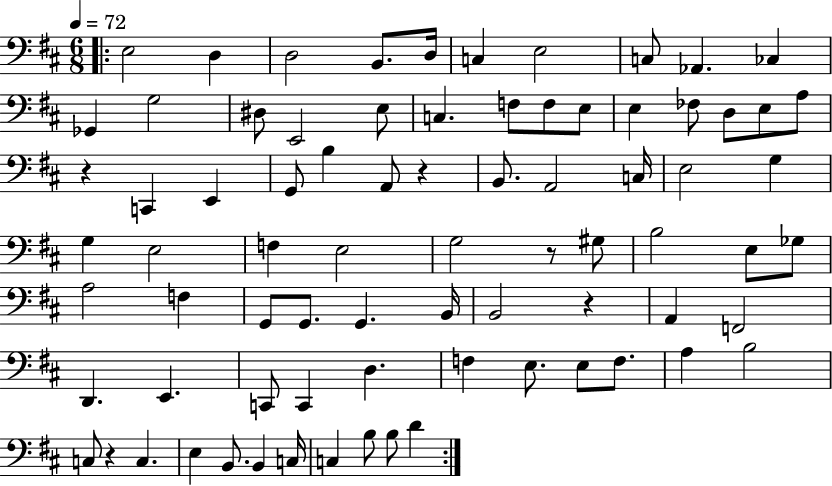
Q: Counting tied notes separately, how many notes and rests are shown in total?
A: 78